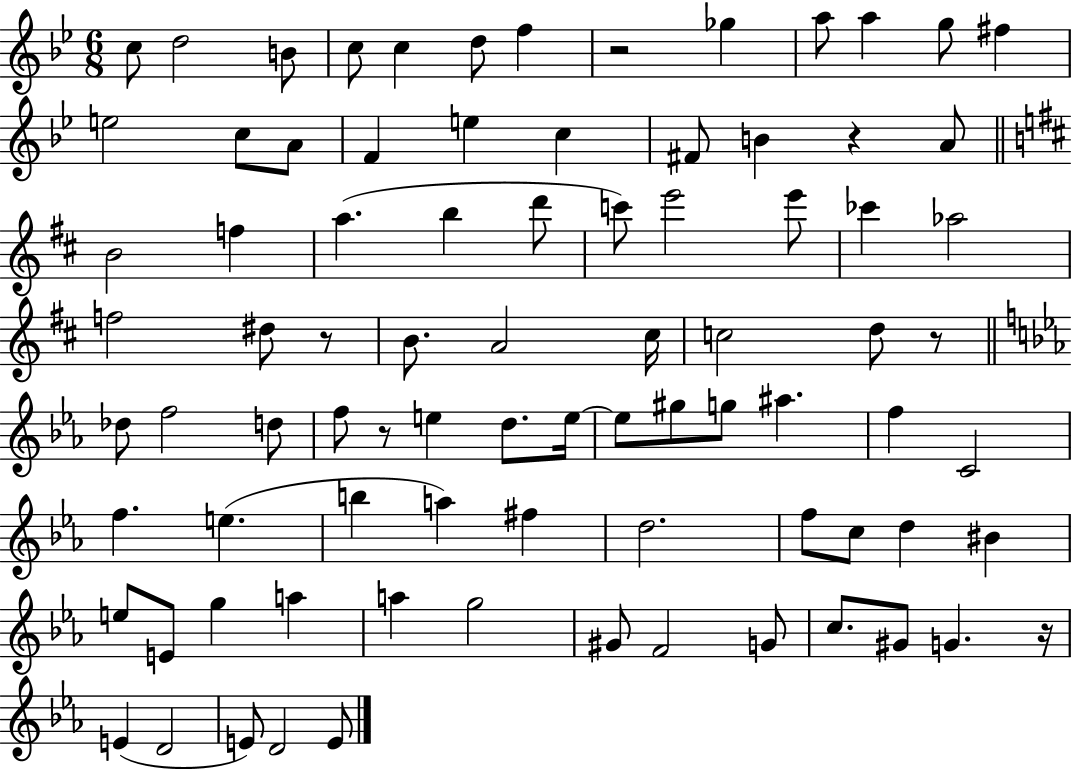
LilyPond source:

{
  \clef treble
  \numericTimeSignature
  \time 6/8
  \key bes \major
  c''8 d''2 b'8 | c''8 c''4 d''8 f''4 | r2 ges''4 | a''8 a''4 g''8 fis''4 | \break e''2 c''8 a'8 | f'4 e''4 c''4 | fis'8 b'4 r4 a'8 | \bar "||" \break \key b \minor b'2 f''4 | a''4.( b''4 d'''8 | c'''8) e'''2 e'''8 | ces'''4 aes''2 | \break f''2 dis''8 r8 | b'8. a'2 cis''16 | c''2 d''8 r8 | \bar "||" \break \key ees \major des''8 f''2 d''8 | f''8 r8 e''4 d''8. e''16~ | e''8 gis''8 g''8 ais''4. | f''4 c'2 | \break f''4. e''4.( | b''4 a''4) fis''4 | d''2. | f''8 c''8 d''4 bis'4 | \break e''8 e'8 g''4 a''4 | a''4 g''2 | gis'8 f'2 g'8 | c''8. gis'8 g'4. r16 | \break e'4( d'2 | e'8) d'2 e'8 | \bar "|."
}